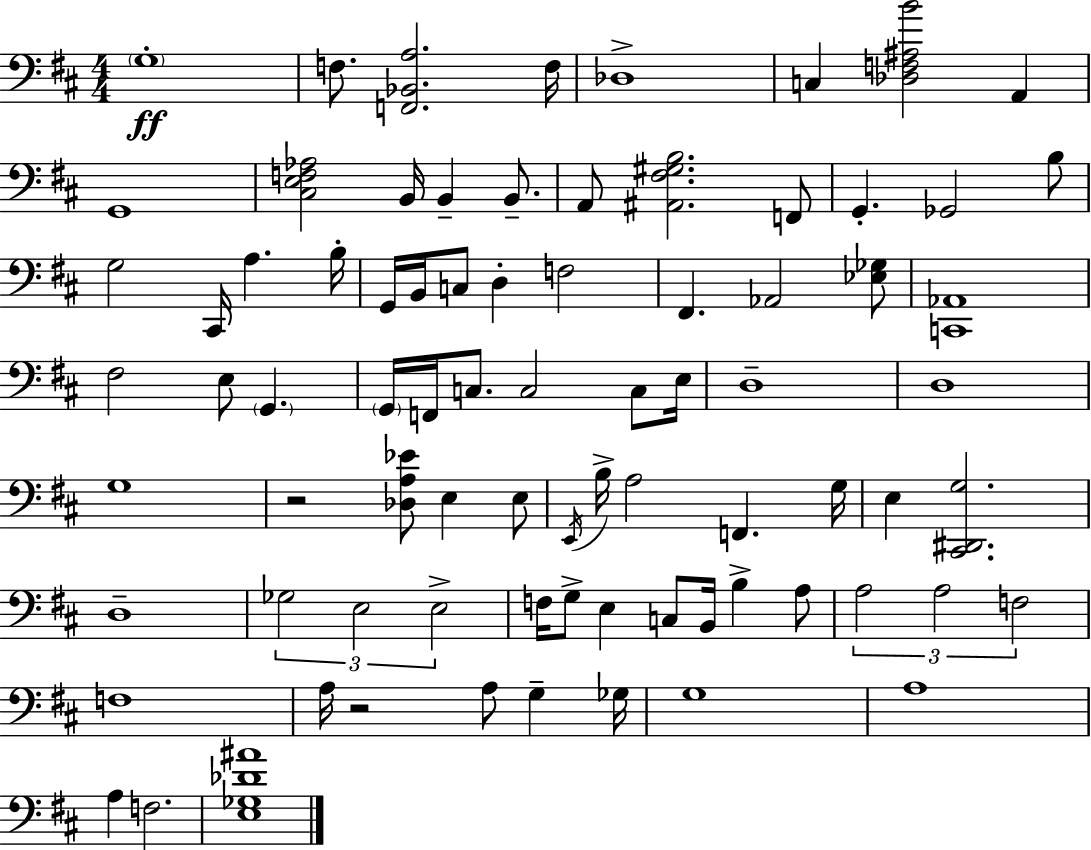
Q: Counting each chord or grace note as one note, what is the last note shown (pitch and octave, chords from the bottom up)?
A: [E3,Gb3,Db4,A#4]